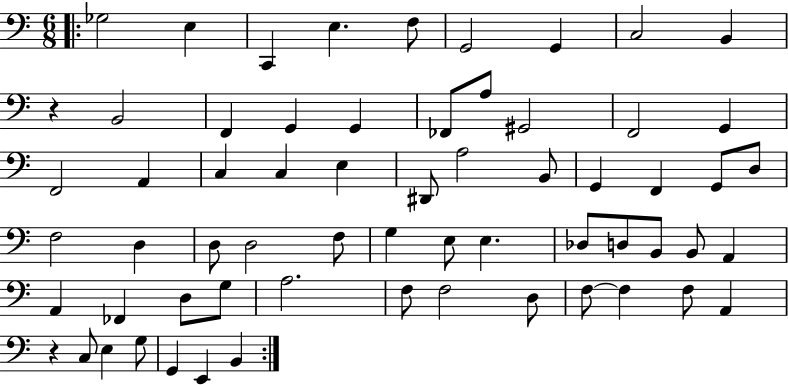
X:1
T:
M:6/8
L:1/8
K:C clef=bass
|: _G,4 E,2 | C,,2 E,3 F, | G,,4 G,,2 | C,4 B,,2 |
z2 B,,4 | F,,2 G,,2 G,,2 | _F,, A, ^G,,4 | F,,4 G,,2 |
F,,4 A,,2 | C,2 C,2 E,2 | ^D,, A,4 B,, | G,,2 F,,2 G,, D, |
F,4 D,2 | D, D,4 F, | G,2 E, E,3 | _D, =D, B,, B,, A,,2 |
A,,2 _F,,2 D, G, | A,6 | F, F,4 D, | F,- F,2 F, A,,2 |
z2 C, E,2 G, | G,,2 E,,2 B,,2 :|